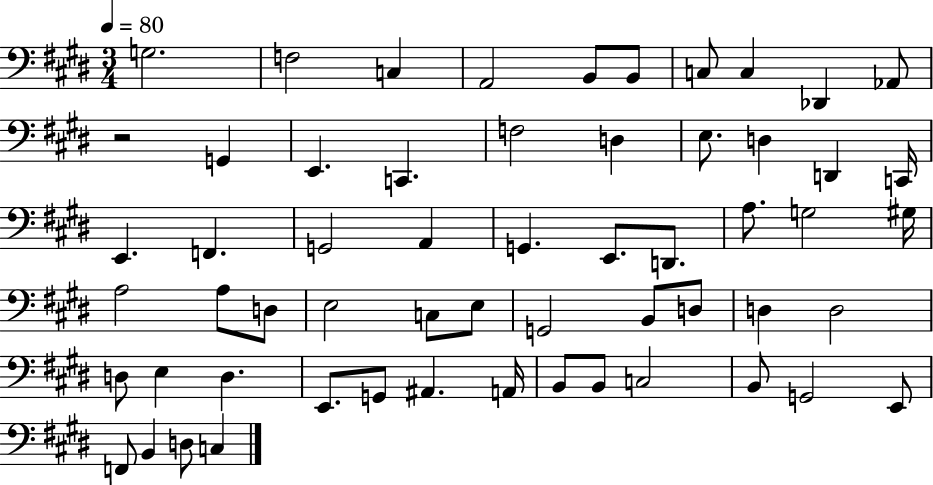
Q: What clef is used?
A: bass